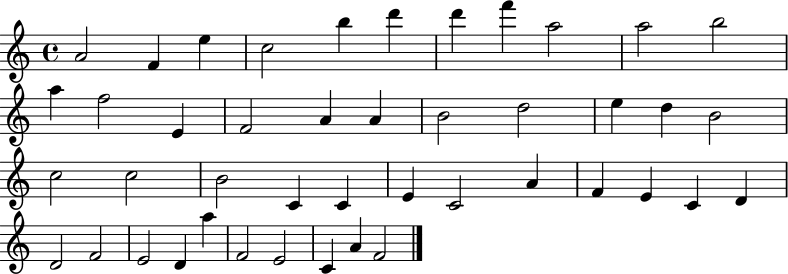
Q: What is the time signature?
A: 4/4